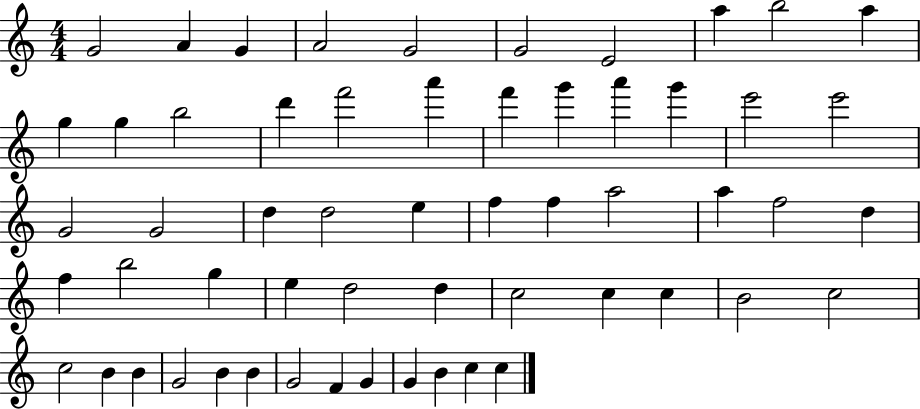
X:1
T:
M:4/4
L:1/8
K:C
G4 A2 G2 | A4 G4 | G4 E4 | a2 b4 a2 |
g2 g2 b4 | d'2 f'4 a'2 | f'2 g'2 a'2 g'2 | e'4 e'4 |
G4 G4 | d2 d4 e2 | f2 f2 a4 | a2 f4 d2 |
f2 b4 g2 | e2 d4 d2 | c4 c2 c2 | B4 c4 |
c4 B2 B2 | G4 B2 B2 | G4 F2 G2 | G2 B2 c2 c2 |]